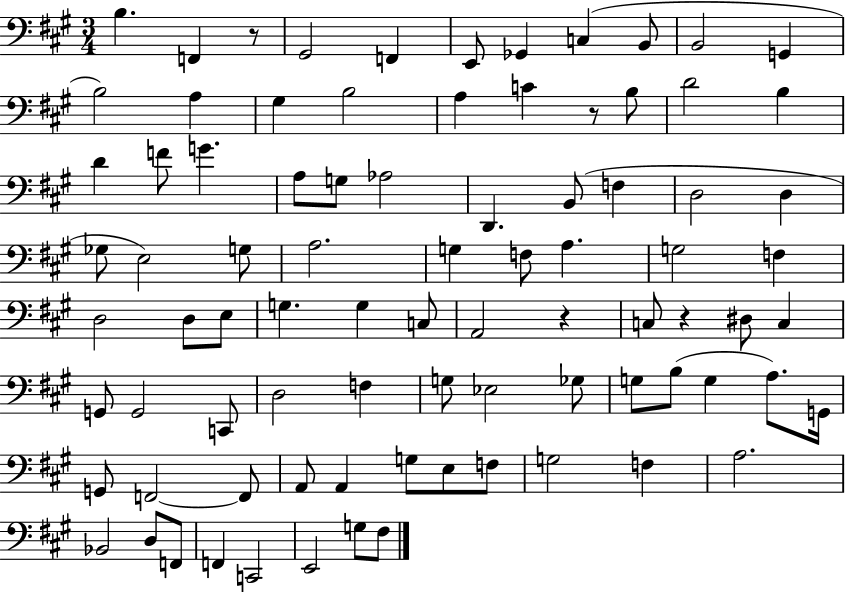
X:1
T:
M:3/4
L:1/8
K:A clef=bass
B,3 =F,,2 z | G,,4 =F,,2 | E,, _G,,2 (=C,2 B,, | B,,4 =G,,2 |
B,4) A,2 | G,2 B,4 | A,2 =C2 z B, | D4 B,2 |
D2 =F =G3 | A, =G, _A,4 | D,,3 (B,, =F,2 | D,4 D,2 |
_G, E,4) =G, | A,6 | =G,2 =F, A,3 | =G,4 =F,2 |
D,4 D, E, | =G,3 =G,2 =C, | A,,4 z2 | =C, z2 ^D, =C,2 |
=G,, =G,,4 =C,, | D,4 =F,2 | =G, _E,4 _G, | =G, (B, =G,2 A,3/2) =G,,/2 |
=G,, =F,,4- =F,, | A,, A,,2 =G, E, =F, | =G,4 =F,2 | A,6 |
_B,,4 D, =F,, | =F,,2 =C,,4 | E,,4 =G, F, |]